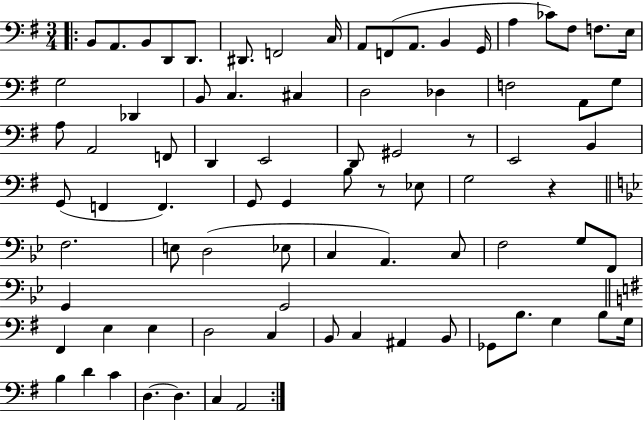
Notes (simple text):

B2/e A2/e. B2/e D2/e D2/e. D#2/e. F2/h C3/s A2/e F2/e A2/e. B2/q G2/s A3/q Cb4/e F#3/e F3/e. E3/s G3/h Db2/q B2/e C3/q. C#3/q D3/h Db3/q F3/h A2/e G3/e A3/e A2/h F2/e D2/q E2/h D2/e G#2/h R/e E2/h B2/q G2/e F2/q F2/q. G2/e G2/q B3/e R/e Eb3/e G3/h R/q F3/h. E3/e D3/h Eb3/e C3/q A2/q. C3/e F3/h G3/e F2/e G2/q G2/h F#2/q E3/q E3/q D3/h C3/q B2/e C3/q A#2/q B2/e Gb2/e B3/e. G3/q B3/e G3/s B3/q D4/q C4/q D3/q. D3/q. C3/q A2/h